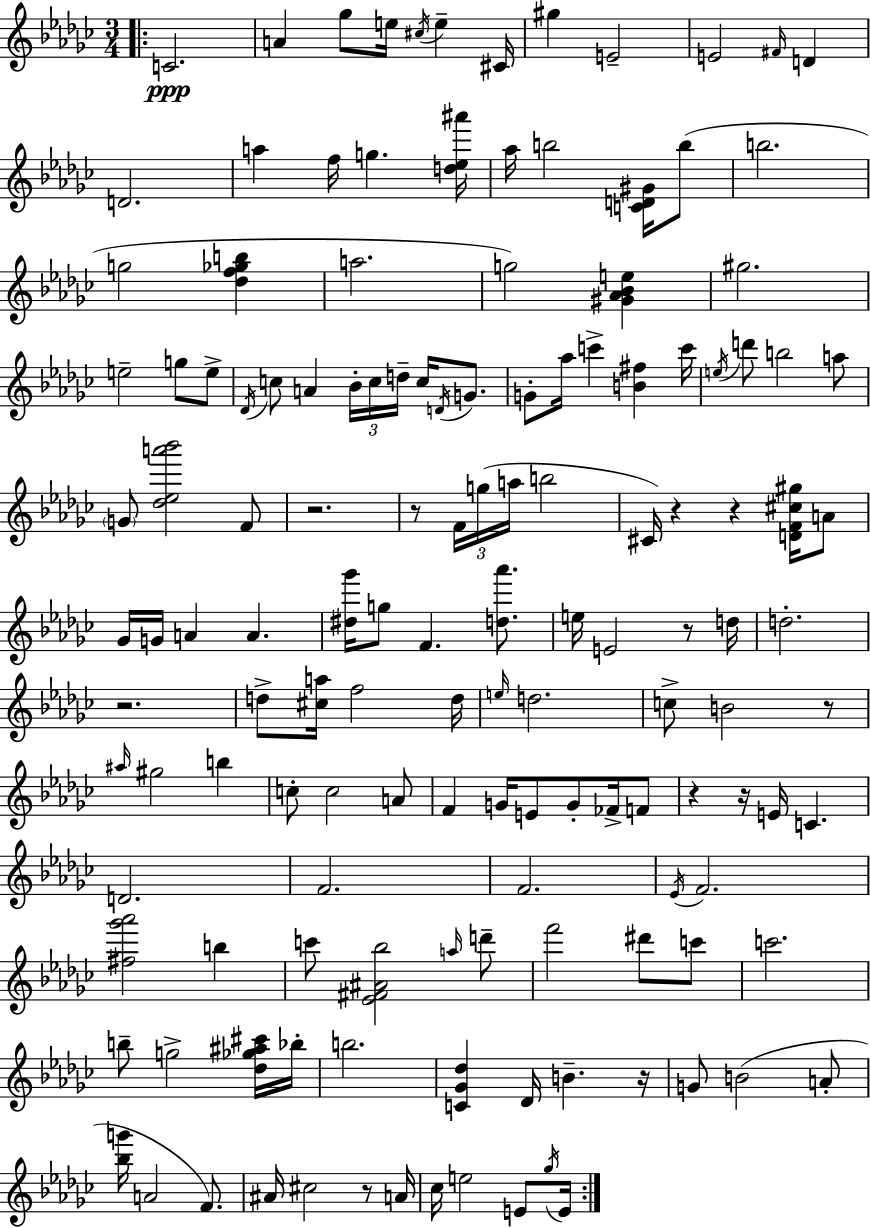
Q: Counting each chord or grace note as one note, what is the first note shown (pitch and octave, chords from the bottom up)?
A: C4